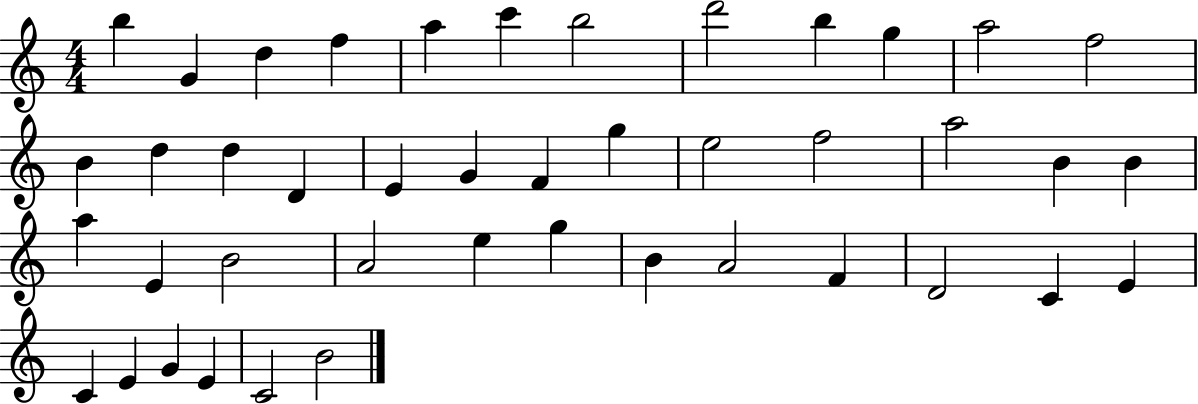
{
  \clef treble
  \numericTimeSignature
  \time 4/4
  \key c \major
  b''4 g'4 d''4 f''4 | a''4 c'''4 b''2 | d'''2 b''4 g''4 | a''2 f''2 | \break b'4 d''4 d''4 d'4 | e'4 g'4 f'4 g''4 | e''2 f''2 | a''2 b'4 b'4 | \break a''4 e'4 b'2 | a'2 e''4 g''4 | b'4 a'2 f'4 | d'2 c'4 e'4 | \break c'4 e'4 g'4 e'4 | c'2 b'2 | \bar "|."
}